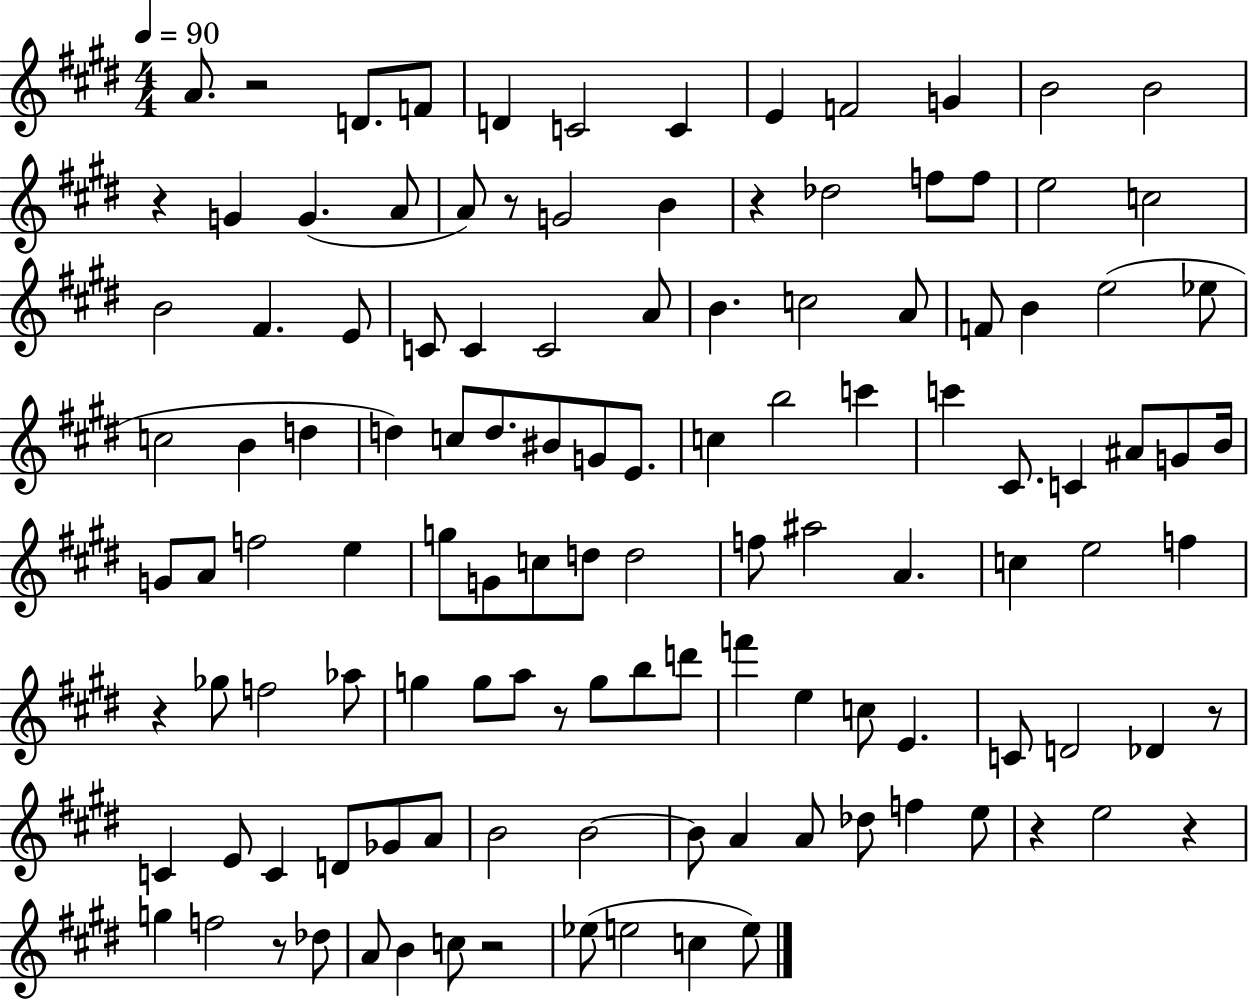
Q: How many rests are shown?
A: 11